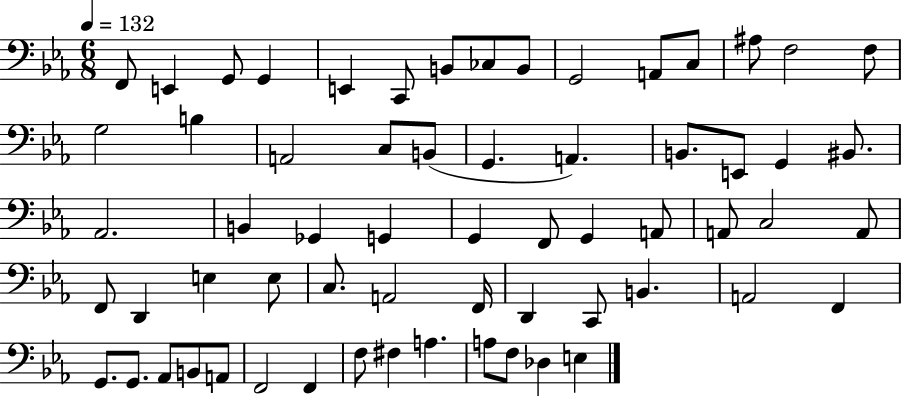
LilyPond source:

{
  \clef bass
  \numericTimeSignature
  \time 6/8
  \key ees \major
  \tempo 4 = 132
  f,8 e,4 g,8 g,4 | e,4 c,8 b,8 ces8 b,8 | g,2 a,8 c8 | ais8 f2 f8 | \break g2 b4 | a,2 c8 b,8( | g,4. a,4.) | b,8. e,8 g,4 bis,8. | \break aes,2. | b,4 ges,4 g,4 | g,4 f,8 g,4 a,8 | a,8 c2 a,8 | \break f,8 d,4 e4 e8 | c8. a,2 f,16 | d,4 c,8 b,4. | a,2 f,4 | \break g,8. g,8. aes,8 b,8 a,8 | f,2 f,4 | f8 fis4 a4. | a8 f8 des4 e4 | \break \bar "|."
}